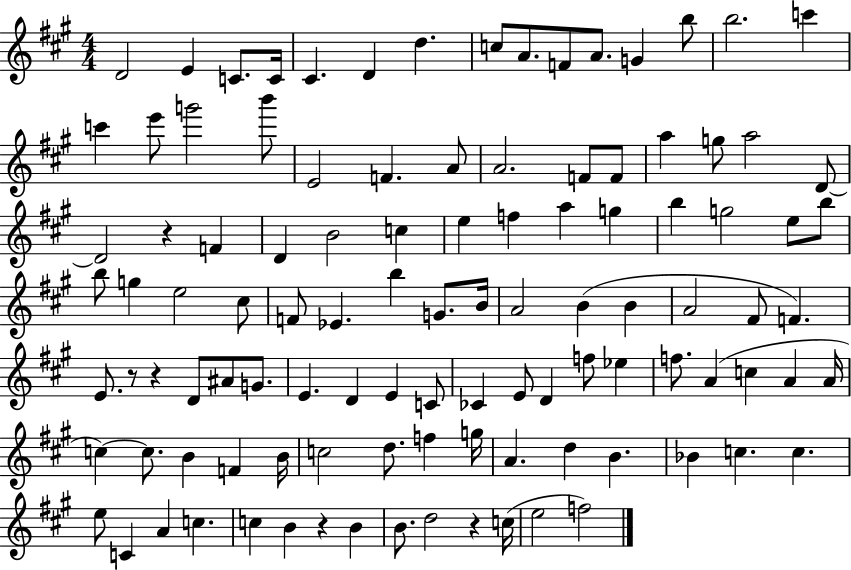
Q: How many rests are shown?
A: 5